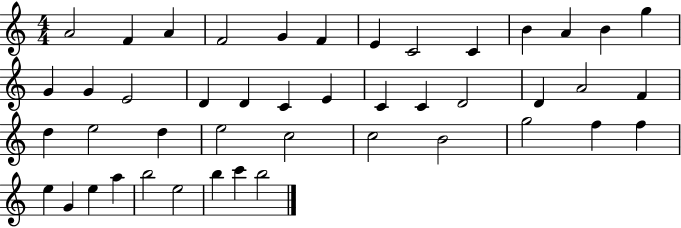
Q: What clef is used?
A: treble